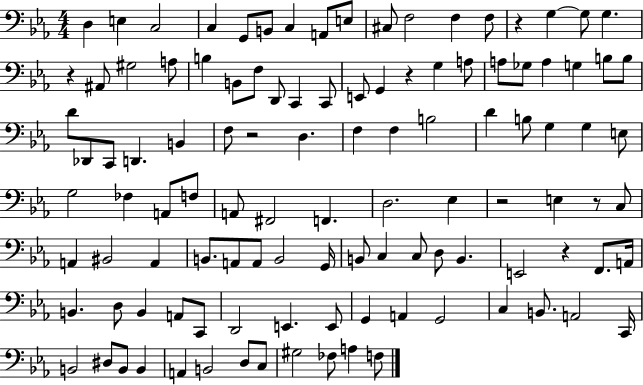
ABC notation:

X:1
T:
M:4/4
L:1/8
K:Eb clef=bass
D,2 =E,2 C,4 | C,2 G,, =B,, C,2 =A,, =E, | ^C, F,4 F,2 F, | z2 G,2- G, G,3 |
z2 ^A,, ^G,4 =A, | =B,2 =B,, F, D,, C,,2 C,, | =E,, G,,2 z2 G,2 =A, | =A, _G, =A,2 =G,2 =B, =B, |
D _D,, C,, =D,,3 =B,,2 | F, z4 D,3 | F,2 F,2 =B,4 | D2 =B, G,2 G,2 =E, |
G,4 _F,2 =A,, =F, | =A,, ^F,,4 =F,,3 | D,6 E,2 | z4 =E,2 z C, |
=A,,2 ^B,,4 =A,,2 | =B,,3/2 =A,, =A,, =B,,4 G,,/2 | =B,, C,2 C, D, =B,,3 | =E,,4 z2 F,,3/2 =A,,/2 |
=B,,3 D, =B,,2 =A,, C,, | D,,4 =E,,3 =E,, | G,,2 =A,,2 G,,4 | C,2 =B,,3/2 =A,,4 C,,/2 |
=B,,4 ^D, =B,, =B,,2 | =A,,2 =B,,4 D, C, | ^G,4 _F, =A,2 =F, |]